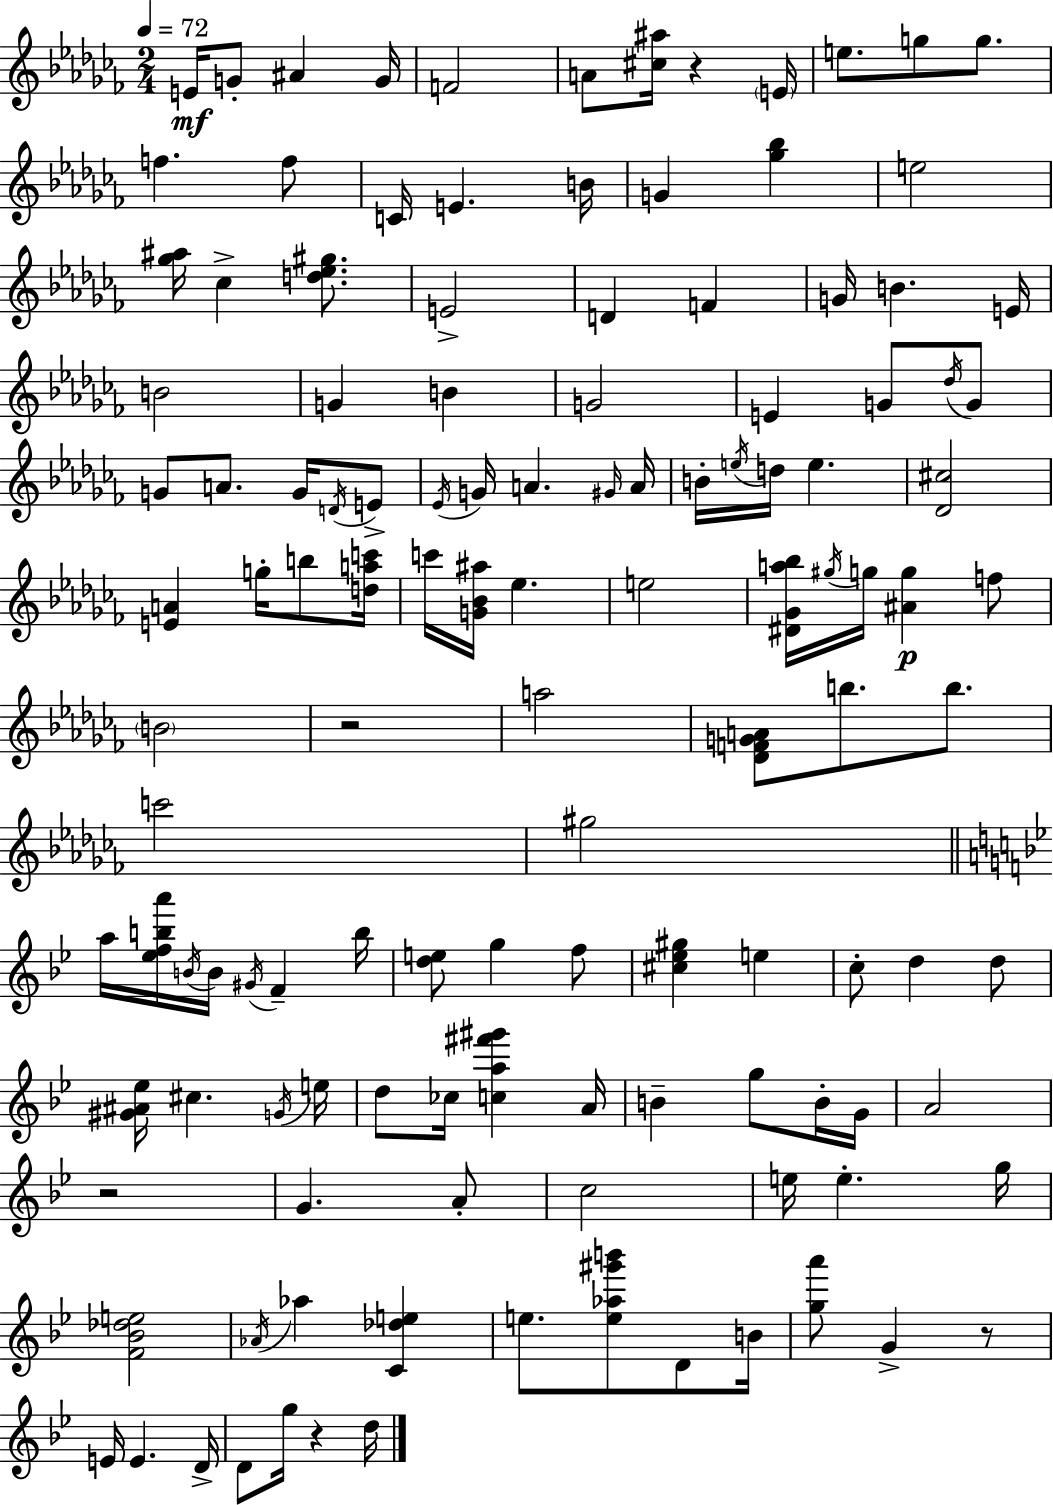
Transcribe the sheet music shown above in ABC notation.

X:1
T:
M:2/4
L:1/8
Q:1/4=72
K:Abm
!mf!=E/2 .=G ^A2 =G/2 | =F4 | =A [^c^a]/2 z2 =E/2 | =e3/2 =g =g3/2 |
=f3 =f | =C/2 =E3 =B/2 | =G2 [_gb]2 | =e4 |
[g^a]/2 !accent!c2 [=de^g]3/2 | !accent!=E4 | =D2 =F2 | =G/2 =B3 =E/2 |
=B4 | =G2 =B2 | =G4 | =E2 =G {/d/2} =G |
=G =A3/2 =G/2 {/=D/2} !accent!=E | {/E/2} =G/2 =A3 {^G/2} =A/2 | .=B/2 {/=e/2} =d/2 =e3 | [D^c]4 |
[=E=A]2 .=g/2 =b [=d=a=c']/2 | =c'/2 [=GB^a]/2 e3 | =e4 | [^DG=ab]/2 {/^g/2} =g/2 !p![^A=g]2 =f |
=B4 | z4 | =a4 | [D=F=G=A] =b3/2 =b3/2 |
=c'4 | ^g4 ||
K:Bb
a/2 [ef=ba']/2 {/=B/2} =B/2 {/^G/2} !tenuto!F2 =b/2 | [d=e] g2 f | [^ce^g]2 =e2 | .c d2 d |
[^G^Ae]/2 ^c3 {/=G/2} =e/2 | d _c/2 [=ca^f'^g']2 A/2 | !tenuto!=B2 g .=B/2 G/2 | A4 |
z4 | G3 .A | c4 | =e/2 .=e3 g/2 |
[FB_d=e]4 | {/_A/2} _a2 [C_d=e]2 | =e3/2 [=e_a^g'=b'] D =B/2 | [ga'] !accent!G2 z |
=E/2 =E3 !accent!D/2 | D g/2 z2 d/2 |]